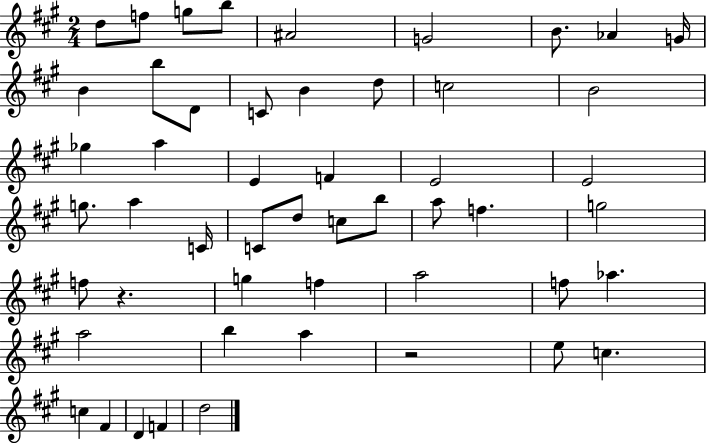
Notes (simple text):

D5/e F5/e G5/e B5/e A#4/h G4/h B4/e. Ab4/q G4/s B4/q B5/e D4/e C4/e B4/q D5/e C5/h B4/h Gb5/q A5/q E4/q F4/q E4/h E4/h G5/e. A5/q C4/s C4/e D5/e C5/e B5/e A5/e F5/q. G5/h F5/e R/q. G5/q F5/q A5/h F5/e Ab5/q. A5/h B5/q A5/q R/h E5/e C5/q. C5/q F#4/q D4/q F4/q D5/h